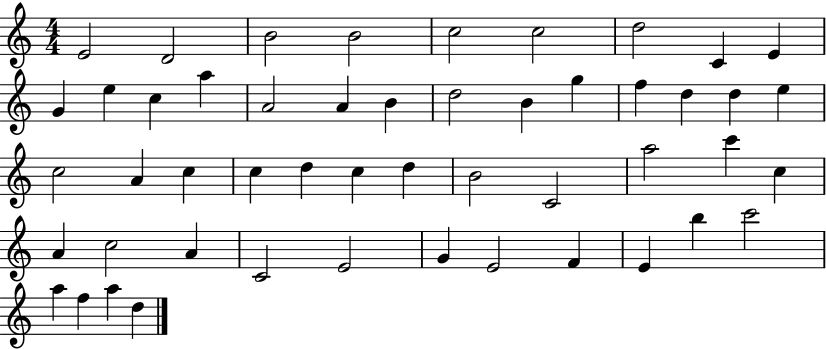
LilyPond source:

{
  \clef treble
  \numericTimeSignature
  \time 4/4
  \key c \major
  e'2 d'2 | b'2 b'2 | c''2 c''2 | d''2 c'4 e'4 | \break g'4 e''4 c''4 a''4 | a'2 a'4 b'4 | d''2 b'4 g''4 | f''4 d''4 d''4 e''4 | \break c''2 a'4 c''4 | c''4 d''4 c''4 d''4 | b'2 c'2 | a''2 c'''4 c''4 | \break a'4 c''2 a'4 | c'2 e'2 | g'4 e'2 f'4 | e'4 b''4 c'''2 | \break a''4 f''4 a''4 d''4 | \bar "|."
}